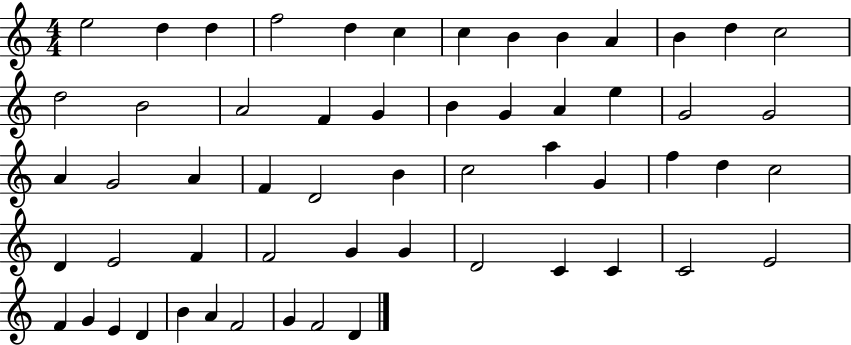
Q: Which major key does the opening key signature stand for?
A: C major